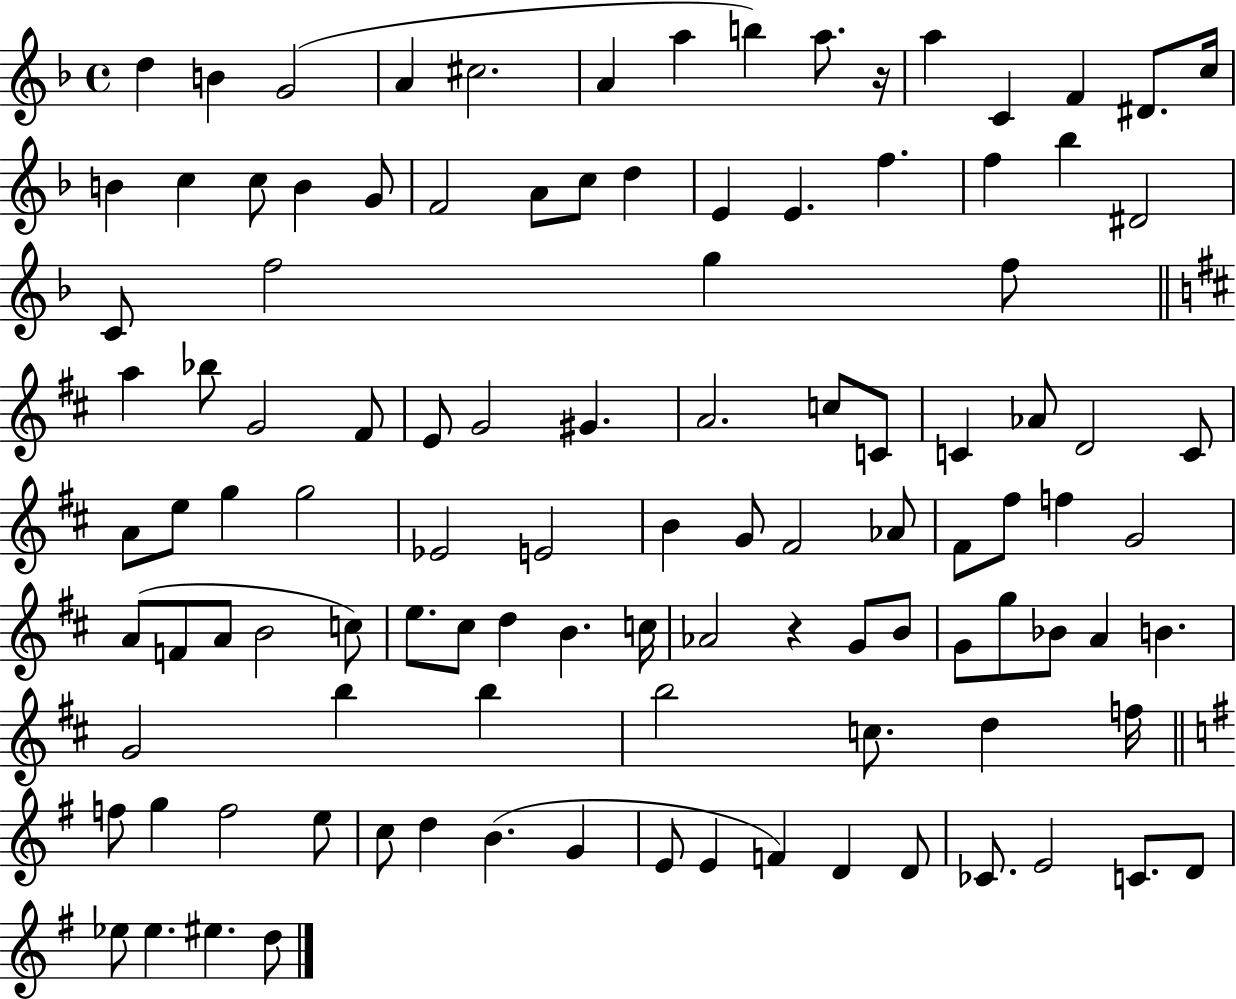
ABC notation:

X:1
T:
M:C
L:1/8
K:F
d2 =B2 (G4 | A2 ^c6 | A2 a2 =b2) a3/2 z/2 | a2 C2 F2 ^D3/2 c/2 |
=B2 c2 c =B2 G | F4 A c d2 | E2 E3 f3 | f2 b2 ^D4 |
C f4 g2 f ||
K:Bm
a2 _b G4 F | E G4 ^G3 | A6 =c =C | =C2 _A D4 =C |
A e g2 g4 | _E4 =E4 | B2 G F4 _A | F f =f2 G4 |
(A =F A B4 =c) | e3/2 c d2 B3 =c/2 | _A4 z2 G B | G g _B A2 =B3 |
G4 b2 b2 | b4 =c3/2 d2 =f/2 ||
K:G
=f g2 =f4 e | c d2 (B3 G2 | E E2 =F2) D2 D | _C3/2 E4 =C3/2 D |
_e _e3 ^e3 d |]